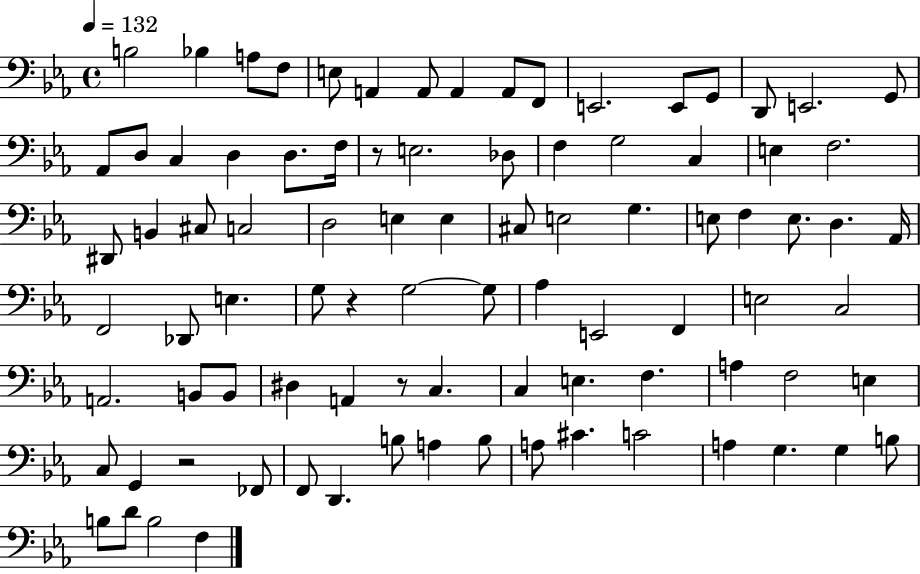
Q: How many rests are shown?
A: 4